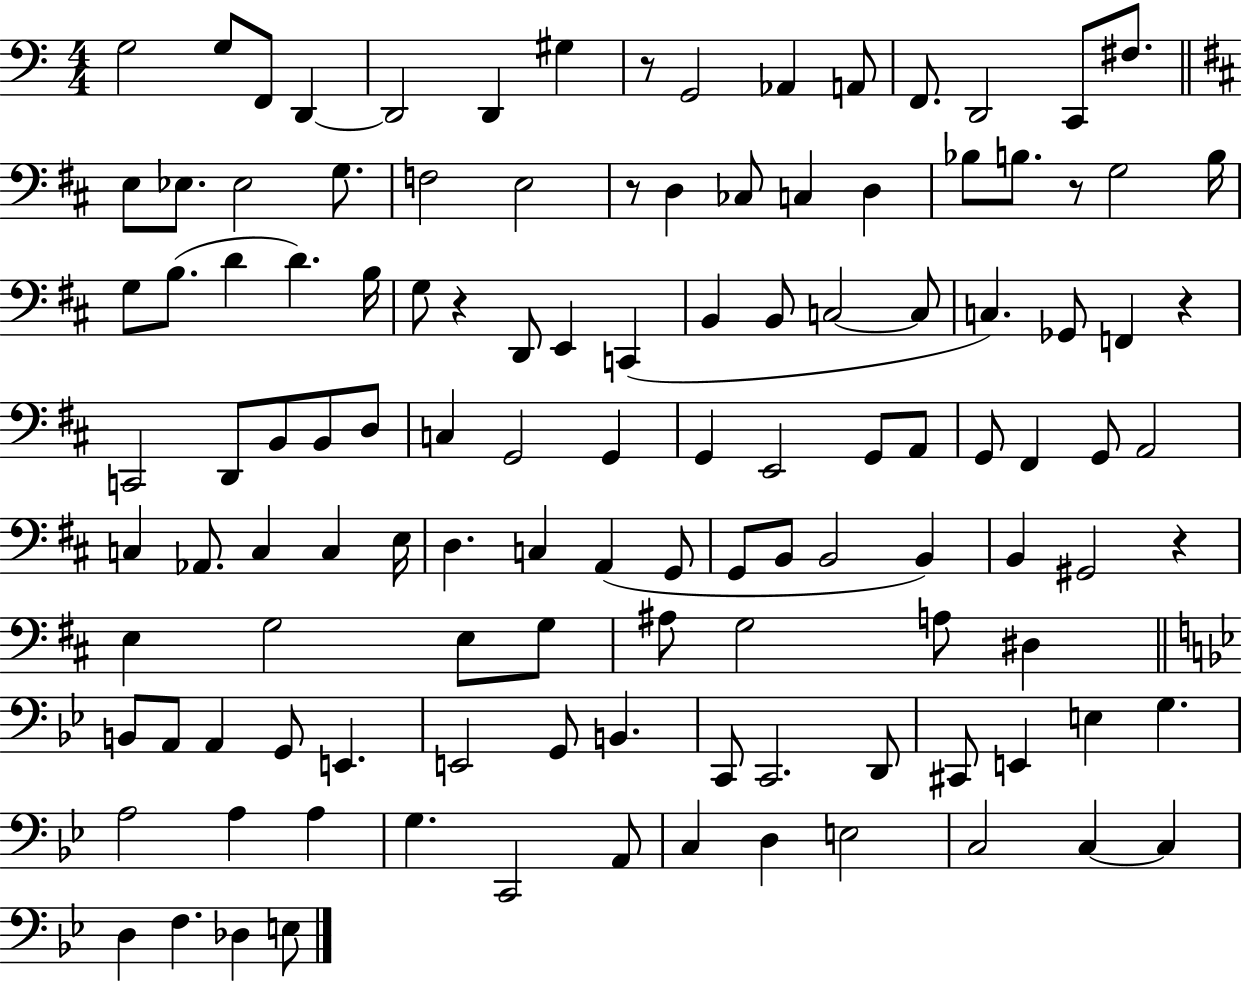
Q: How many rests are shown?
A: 6